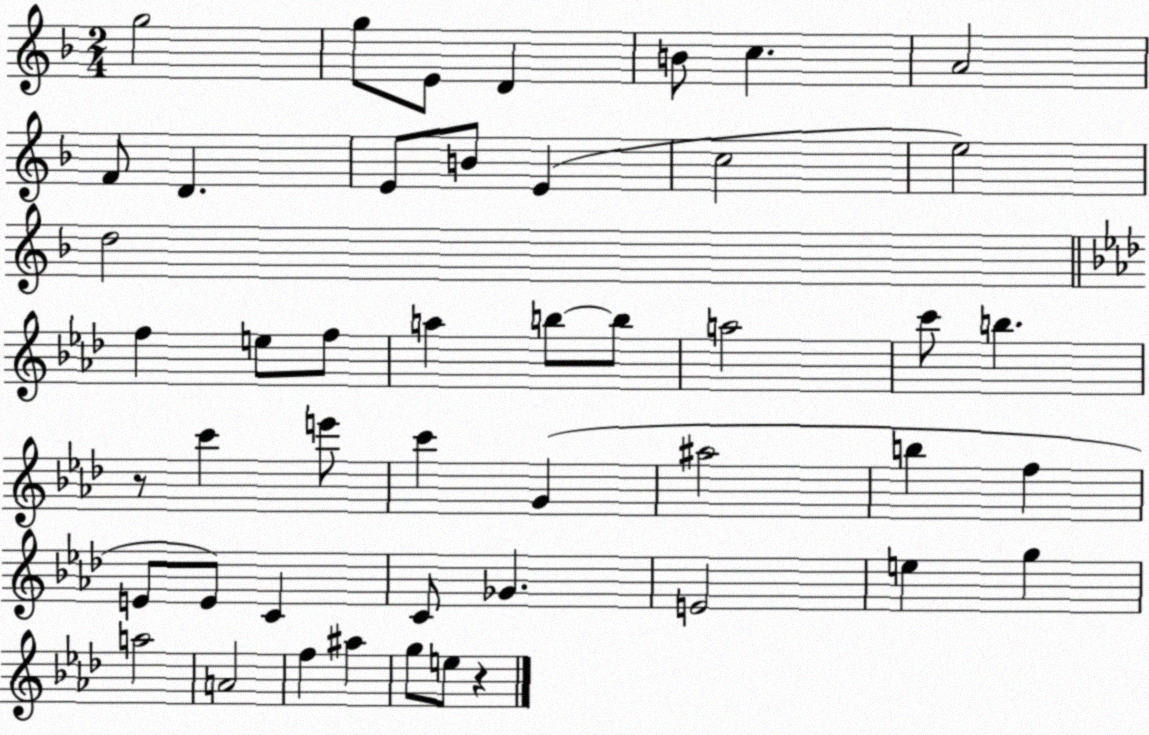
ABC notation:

X:1
T:
M:2/4
L:1/8
K:F
g4 | g E D2 | =B c3 | A4 |
F D3 | E =B (E2 | c4 | e4) |
d4 ||
K:Fm
f2 =e f | =a2 =b- =b | =a4 | c' =b3 |
z c'2 =e' | c'2 (G2 | ^a4 | =b2 f2 |
=E =E) C2 | C _G3 | =E4 | =e2 g2 |
=a4 | =A4 | f2 ^a2 | g =e z2 |]